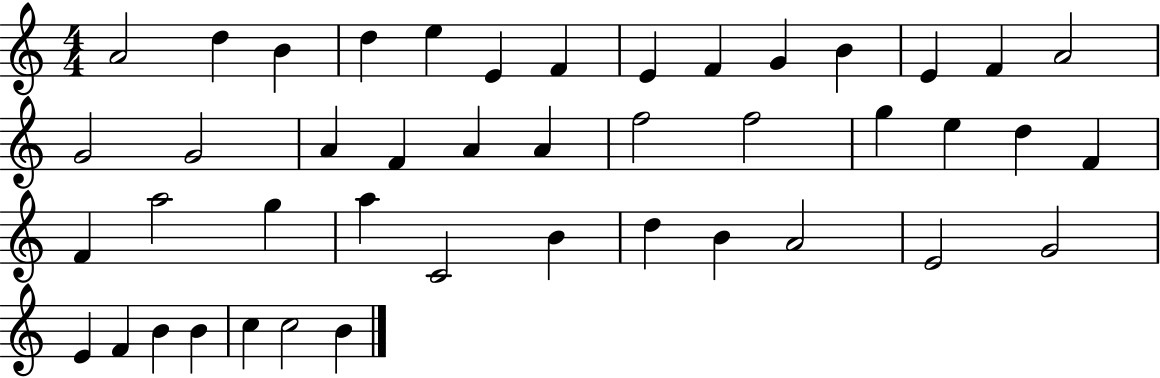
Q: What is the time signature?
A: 4/4